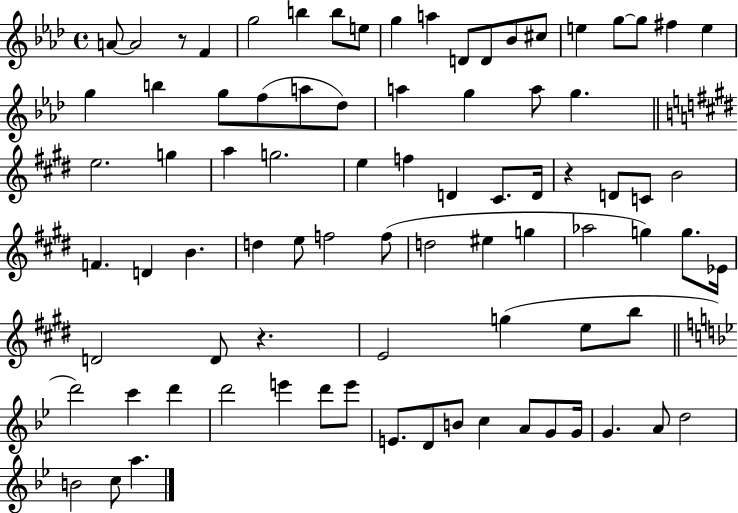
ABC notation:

X:1
T:
M:C
L:1/8
K:Ab
=A- =A4 z F2 | g4 =b2 =b =e | g2 =a2 =D =D B ^c | =e2 g- g ^f2 =e2 |
g2 =b2 g (f =a d) | =a2 g2 =a g3 ||
K:E
e6 =g2 | a2 =g6 | e2 =f2 =D2 C3/2 =D/2 | z2 =D =C B4 |
=F3 =D2 B3 | =d2 e =f4 (=f | =d4 ^e2 =g2 | _a4 =g2) =g3/2 _E/2 |
=D4 =D z3 | E4 (=g2 e b ||
K:Bb
d'4) c'2 d'2 | d'4 =e'2 d' =e' | =E3/2 D =B c2 A G G/2 | G3 A d4 |
=B4 c a3 |]